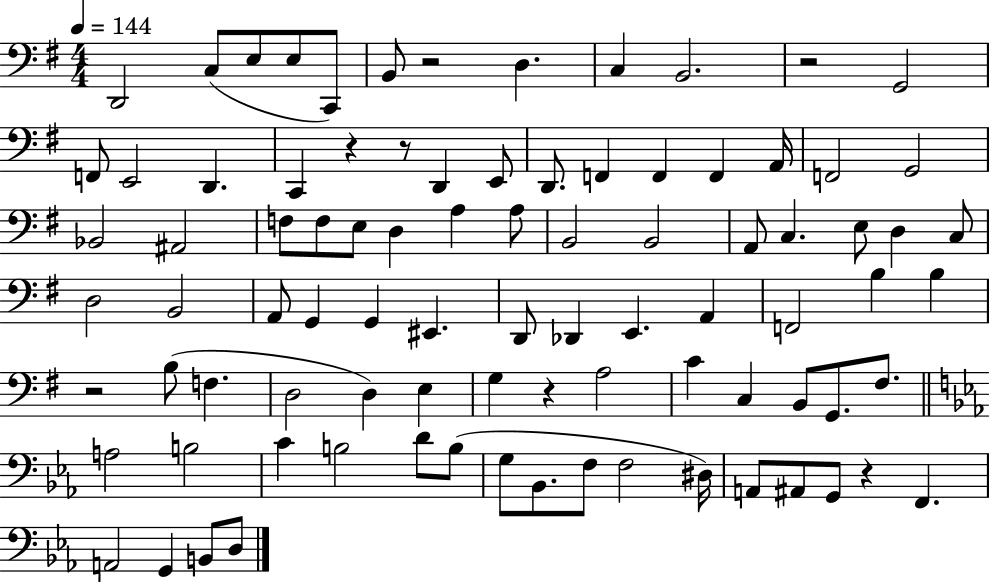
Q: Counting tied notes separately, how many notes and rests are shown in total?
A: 89